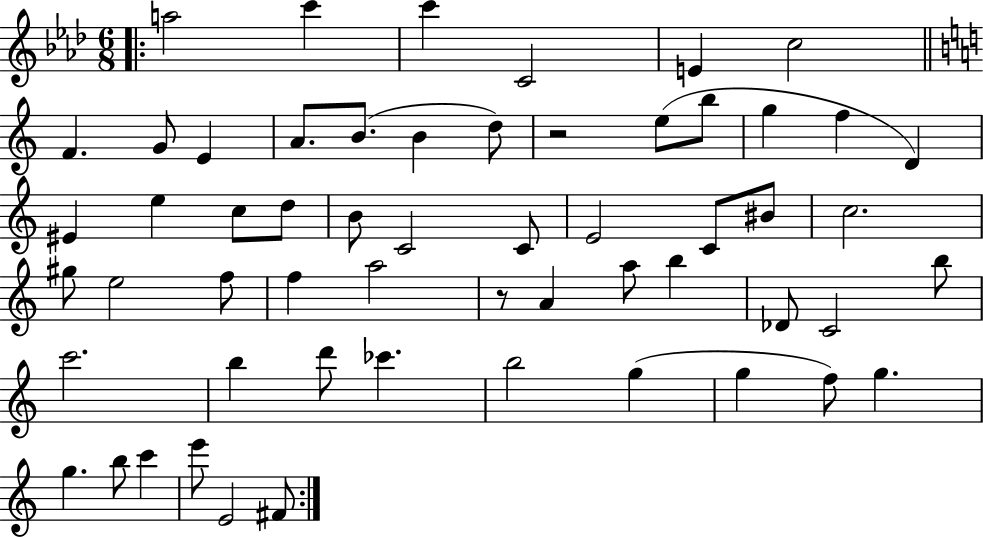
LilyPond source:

{
  \clef treble
  \numericTimeSignature
  \time 6/8
  \key aes \major
  \repeat volta 2 { \bar ".|:" a''2 c'''4 | c'''4 c'2 | e'4 c''2 | \bar "||" \break \key c \major f'4. g'8 e'4 | a'8. b'8.( b'4 d''8) | r2 e''8( b''8 | g''4 f''4 d'4) | \break eis'4 e''4 c''8 d''8 | b'8 c'2 c'8 | e'2 c'8 bis'8 | c''2. | \break gis''8 e''2 f''8 | f''4 a''2 | r8 a'4 a''8 b''4 | des'8 c'2 b''8 | \break c'''2. | b''4 d'''8 ces'''4. | b''2 g''4( | g''4 f''8) g''4. | \break g''4. b''8 c'''4 | e'''8 e'2 fis'8 | }
}